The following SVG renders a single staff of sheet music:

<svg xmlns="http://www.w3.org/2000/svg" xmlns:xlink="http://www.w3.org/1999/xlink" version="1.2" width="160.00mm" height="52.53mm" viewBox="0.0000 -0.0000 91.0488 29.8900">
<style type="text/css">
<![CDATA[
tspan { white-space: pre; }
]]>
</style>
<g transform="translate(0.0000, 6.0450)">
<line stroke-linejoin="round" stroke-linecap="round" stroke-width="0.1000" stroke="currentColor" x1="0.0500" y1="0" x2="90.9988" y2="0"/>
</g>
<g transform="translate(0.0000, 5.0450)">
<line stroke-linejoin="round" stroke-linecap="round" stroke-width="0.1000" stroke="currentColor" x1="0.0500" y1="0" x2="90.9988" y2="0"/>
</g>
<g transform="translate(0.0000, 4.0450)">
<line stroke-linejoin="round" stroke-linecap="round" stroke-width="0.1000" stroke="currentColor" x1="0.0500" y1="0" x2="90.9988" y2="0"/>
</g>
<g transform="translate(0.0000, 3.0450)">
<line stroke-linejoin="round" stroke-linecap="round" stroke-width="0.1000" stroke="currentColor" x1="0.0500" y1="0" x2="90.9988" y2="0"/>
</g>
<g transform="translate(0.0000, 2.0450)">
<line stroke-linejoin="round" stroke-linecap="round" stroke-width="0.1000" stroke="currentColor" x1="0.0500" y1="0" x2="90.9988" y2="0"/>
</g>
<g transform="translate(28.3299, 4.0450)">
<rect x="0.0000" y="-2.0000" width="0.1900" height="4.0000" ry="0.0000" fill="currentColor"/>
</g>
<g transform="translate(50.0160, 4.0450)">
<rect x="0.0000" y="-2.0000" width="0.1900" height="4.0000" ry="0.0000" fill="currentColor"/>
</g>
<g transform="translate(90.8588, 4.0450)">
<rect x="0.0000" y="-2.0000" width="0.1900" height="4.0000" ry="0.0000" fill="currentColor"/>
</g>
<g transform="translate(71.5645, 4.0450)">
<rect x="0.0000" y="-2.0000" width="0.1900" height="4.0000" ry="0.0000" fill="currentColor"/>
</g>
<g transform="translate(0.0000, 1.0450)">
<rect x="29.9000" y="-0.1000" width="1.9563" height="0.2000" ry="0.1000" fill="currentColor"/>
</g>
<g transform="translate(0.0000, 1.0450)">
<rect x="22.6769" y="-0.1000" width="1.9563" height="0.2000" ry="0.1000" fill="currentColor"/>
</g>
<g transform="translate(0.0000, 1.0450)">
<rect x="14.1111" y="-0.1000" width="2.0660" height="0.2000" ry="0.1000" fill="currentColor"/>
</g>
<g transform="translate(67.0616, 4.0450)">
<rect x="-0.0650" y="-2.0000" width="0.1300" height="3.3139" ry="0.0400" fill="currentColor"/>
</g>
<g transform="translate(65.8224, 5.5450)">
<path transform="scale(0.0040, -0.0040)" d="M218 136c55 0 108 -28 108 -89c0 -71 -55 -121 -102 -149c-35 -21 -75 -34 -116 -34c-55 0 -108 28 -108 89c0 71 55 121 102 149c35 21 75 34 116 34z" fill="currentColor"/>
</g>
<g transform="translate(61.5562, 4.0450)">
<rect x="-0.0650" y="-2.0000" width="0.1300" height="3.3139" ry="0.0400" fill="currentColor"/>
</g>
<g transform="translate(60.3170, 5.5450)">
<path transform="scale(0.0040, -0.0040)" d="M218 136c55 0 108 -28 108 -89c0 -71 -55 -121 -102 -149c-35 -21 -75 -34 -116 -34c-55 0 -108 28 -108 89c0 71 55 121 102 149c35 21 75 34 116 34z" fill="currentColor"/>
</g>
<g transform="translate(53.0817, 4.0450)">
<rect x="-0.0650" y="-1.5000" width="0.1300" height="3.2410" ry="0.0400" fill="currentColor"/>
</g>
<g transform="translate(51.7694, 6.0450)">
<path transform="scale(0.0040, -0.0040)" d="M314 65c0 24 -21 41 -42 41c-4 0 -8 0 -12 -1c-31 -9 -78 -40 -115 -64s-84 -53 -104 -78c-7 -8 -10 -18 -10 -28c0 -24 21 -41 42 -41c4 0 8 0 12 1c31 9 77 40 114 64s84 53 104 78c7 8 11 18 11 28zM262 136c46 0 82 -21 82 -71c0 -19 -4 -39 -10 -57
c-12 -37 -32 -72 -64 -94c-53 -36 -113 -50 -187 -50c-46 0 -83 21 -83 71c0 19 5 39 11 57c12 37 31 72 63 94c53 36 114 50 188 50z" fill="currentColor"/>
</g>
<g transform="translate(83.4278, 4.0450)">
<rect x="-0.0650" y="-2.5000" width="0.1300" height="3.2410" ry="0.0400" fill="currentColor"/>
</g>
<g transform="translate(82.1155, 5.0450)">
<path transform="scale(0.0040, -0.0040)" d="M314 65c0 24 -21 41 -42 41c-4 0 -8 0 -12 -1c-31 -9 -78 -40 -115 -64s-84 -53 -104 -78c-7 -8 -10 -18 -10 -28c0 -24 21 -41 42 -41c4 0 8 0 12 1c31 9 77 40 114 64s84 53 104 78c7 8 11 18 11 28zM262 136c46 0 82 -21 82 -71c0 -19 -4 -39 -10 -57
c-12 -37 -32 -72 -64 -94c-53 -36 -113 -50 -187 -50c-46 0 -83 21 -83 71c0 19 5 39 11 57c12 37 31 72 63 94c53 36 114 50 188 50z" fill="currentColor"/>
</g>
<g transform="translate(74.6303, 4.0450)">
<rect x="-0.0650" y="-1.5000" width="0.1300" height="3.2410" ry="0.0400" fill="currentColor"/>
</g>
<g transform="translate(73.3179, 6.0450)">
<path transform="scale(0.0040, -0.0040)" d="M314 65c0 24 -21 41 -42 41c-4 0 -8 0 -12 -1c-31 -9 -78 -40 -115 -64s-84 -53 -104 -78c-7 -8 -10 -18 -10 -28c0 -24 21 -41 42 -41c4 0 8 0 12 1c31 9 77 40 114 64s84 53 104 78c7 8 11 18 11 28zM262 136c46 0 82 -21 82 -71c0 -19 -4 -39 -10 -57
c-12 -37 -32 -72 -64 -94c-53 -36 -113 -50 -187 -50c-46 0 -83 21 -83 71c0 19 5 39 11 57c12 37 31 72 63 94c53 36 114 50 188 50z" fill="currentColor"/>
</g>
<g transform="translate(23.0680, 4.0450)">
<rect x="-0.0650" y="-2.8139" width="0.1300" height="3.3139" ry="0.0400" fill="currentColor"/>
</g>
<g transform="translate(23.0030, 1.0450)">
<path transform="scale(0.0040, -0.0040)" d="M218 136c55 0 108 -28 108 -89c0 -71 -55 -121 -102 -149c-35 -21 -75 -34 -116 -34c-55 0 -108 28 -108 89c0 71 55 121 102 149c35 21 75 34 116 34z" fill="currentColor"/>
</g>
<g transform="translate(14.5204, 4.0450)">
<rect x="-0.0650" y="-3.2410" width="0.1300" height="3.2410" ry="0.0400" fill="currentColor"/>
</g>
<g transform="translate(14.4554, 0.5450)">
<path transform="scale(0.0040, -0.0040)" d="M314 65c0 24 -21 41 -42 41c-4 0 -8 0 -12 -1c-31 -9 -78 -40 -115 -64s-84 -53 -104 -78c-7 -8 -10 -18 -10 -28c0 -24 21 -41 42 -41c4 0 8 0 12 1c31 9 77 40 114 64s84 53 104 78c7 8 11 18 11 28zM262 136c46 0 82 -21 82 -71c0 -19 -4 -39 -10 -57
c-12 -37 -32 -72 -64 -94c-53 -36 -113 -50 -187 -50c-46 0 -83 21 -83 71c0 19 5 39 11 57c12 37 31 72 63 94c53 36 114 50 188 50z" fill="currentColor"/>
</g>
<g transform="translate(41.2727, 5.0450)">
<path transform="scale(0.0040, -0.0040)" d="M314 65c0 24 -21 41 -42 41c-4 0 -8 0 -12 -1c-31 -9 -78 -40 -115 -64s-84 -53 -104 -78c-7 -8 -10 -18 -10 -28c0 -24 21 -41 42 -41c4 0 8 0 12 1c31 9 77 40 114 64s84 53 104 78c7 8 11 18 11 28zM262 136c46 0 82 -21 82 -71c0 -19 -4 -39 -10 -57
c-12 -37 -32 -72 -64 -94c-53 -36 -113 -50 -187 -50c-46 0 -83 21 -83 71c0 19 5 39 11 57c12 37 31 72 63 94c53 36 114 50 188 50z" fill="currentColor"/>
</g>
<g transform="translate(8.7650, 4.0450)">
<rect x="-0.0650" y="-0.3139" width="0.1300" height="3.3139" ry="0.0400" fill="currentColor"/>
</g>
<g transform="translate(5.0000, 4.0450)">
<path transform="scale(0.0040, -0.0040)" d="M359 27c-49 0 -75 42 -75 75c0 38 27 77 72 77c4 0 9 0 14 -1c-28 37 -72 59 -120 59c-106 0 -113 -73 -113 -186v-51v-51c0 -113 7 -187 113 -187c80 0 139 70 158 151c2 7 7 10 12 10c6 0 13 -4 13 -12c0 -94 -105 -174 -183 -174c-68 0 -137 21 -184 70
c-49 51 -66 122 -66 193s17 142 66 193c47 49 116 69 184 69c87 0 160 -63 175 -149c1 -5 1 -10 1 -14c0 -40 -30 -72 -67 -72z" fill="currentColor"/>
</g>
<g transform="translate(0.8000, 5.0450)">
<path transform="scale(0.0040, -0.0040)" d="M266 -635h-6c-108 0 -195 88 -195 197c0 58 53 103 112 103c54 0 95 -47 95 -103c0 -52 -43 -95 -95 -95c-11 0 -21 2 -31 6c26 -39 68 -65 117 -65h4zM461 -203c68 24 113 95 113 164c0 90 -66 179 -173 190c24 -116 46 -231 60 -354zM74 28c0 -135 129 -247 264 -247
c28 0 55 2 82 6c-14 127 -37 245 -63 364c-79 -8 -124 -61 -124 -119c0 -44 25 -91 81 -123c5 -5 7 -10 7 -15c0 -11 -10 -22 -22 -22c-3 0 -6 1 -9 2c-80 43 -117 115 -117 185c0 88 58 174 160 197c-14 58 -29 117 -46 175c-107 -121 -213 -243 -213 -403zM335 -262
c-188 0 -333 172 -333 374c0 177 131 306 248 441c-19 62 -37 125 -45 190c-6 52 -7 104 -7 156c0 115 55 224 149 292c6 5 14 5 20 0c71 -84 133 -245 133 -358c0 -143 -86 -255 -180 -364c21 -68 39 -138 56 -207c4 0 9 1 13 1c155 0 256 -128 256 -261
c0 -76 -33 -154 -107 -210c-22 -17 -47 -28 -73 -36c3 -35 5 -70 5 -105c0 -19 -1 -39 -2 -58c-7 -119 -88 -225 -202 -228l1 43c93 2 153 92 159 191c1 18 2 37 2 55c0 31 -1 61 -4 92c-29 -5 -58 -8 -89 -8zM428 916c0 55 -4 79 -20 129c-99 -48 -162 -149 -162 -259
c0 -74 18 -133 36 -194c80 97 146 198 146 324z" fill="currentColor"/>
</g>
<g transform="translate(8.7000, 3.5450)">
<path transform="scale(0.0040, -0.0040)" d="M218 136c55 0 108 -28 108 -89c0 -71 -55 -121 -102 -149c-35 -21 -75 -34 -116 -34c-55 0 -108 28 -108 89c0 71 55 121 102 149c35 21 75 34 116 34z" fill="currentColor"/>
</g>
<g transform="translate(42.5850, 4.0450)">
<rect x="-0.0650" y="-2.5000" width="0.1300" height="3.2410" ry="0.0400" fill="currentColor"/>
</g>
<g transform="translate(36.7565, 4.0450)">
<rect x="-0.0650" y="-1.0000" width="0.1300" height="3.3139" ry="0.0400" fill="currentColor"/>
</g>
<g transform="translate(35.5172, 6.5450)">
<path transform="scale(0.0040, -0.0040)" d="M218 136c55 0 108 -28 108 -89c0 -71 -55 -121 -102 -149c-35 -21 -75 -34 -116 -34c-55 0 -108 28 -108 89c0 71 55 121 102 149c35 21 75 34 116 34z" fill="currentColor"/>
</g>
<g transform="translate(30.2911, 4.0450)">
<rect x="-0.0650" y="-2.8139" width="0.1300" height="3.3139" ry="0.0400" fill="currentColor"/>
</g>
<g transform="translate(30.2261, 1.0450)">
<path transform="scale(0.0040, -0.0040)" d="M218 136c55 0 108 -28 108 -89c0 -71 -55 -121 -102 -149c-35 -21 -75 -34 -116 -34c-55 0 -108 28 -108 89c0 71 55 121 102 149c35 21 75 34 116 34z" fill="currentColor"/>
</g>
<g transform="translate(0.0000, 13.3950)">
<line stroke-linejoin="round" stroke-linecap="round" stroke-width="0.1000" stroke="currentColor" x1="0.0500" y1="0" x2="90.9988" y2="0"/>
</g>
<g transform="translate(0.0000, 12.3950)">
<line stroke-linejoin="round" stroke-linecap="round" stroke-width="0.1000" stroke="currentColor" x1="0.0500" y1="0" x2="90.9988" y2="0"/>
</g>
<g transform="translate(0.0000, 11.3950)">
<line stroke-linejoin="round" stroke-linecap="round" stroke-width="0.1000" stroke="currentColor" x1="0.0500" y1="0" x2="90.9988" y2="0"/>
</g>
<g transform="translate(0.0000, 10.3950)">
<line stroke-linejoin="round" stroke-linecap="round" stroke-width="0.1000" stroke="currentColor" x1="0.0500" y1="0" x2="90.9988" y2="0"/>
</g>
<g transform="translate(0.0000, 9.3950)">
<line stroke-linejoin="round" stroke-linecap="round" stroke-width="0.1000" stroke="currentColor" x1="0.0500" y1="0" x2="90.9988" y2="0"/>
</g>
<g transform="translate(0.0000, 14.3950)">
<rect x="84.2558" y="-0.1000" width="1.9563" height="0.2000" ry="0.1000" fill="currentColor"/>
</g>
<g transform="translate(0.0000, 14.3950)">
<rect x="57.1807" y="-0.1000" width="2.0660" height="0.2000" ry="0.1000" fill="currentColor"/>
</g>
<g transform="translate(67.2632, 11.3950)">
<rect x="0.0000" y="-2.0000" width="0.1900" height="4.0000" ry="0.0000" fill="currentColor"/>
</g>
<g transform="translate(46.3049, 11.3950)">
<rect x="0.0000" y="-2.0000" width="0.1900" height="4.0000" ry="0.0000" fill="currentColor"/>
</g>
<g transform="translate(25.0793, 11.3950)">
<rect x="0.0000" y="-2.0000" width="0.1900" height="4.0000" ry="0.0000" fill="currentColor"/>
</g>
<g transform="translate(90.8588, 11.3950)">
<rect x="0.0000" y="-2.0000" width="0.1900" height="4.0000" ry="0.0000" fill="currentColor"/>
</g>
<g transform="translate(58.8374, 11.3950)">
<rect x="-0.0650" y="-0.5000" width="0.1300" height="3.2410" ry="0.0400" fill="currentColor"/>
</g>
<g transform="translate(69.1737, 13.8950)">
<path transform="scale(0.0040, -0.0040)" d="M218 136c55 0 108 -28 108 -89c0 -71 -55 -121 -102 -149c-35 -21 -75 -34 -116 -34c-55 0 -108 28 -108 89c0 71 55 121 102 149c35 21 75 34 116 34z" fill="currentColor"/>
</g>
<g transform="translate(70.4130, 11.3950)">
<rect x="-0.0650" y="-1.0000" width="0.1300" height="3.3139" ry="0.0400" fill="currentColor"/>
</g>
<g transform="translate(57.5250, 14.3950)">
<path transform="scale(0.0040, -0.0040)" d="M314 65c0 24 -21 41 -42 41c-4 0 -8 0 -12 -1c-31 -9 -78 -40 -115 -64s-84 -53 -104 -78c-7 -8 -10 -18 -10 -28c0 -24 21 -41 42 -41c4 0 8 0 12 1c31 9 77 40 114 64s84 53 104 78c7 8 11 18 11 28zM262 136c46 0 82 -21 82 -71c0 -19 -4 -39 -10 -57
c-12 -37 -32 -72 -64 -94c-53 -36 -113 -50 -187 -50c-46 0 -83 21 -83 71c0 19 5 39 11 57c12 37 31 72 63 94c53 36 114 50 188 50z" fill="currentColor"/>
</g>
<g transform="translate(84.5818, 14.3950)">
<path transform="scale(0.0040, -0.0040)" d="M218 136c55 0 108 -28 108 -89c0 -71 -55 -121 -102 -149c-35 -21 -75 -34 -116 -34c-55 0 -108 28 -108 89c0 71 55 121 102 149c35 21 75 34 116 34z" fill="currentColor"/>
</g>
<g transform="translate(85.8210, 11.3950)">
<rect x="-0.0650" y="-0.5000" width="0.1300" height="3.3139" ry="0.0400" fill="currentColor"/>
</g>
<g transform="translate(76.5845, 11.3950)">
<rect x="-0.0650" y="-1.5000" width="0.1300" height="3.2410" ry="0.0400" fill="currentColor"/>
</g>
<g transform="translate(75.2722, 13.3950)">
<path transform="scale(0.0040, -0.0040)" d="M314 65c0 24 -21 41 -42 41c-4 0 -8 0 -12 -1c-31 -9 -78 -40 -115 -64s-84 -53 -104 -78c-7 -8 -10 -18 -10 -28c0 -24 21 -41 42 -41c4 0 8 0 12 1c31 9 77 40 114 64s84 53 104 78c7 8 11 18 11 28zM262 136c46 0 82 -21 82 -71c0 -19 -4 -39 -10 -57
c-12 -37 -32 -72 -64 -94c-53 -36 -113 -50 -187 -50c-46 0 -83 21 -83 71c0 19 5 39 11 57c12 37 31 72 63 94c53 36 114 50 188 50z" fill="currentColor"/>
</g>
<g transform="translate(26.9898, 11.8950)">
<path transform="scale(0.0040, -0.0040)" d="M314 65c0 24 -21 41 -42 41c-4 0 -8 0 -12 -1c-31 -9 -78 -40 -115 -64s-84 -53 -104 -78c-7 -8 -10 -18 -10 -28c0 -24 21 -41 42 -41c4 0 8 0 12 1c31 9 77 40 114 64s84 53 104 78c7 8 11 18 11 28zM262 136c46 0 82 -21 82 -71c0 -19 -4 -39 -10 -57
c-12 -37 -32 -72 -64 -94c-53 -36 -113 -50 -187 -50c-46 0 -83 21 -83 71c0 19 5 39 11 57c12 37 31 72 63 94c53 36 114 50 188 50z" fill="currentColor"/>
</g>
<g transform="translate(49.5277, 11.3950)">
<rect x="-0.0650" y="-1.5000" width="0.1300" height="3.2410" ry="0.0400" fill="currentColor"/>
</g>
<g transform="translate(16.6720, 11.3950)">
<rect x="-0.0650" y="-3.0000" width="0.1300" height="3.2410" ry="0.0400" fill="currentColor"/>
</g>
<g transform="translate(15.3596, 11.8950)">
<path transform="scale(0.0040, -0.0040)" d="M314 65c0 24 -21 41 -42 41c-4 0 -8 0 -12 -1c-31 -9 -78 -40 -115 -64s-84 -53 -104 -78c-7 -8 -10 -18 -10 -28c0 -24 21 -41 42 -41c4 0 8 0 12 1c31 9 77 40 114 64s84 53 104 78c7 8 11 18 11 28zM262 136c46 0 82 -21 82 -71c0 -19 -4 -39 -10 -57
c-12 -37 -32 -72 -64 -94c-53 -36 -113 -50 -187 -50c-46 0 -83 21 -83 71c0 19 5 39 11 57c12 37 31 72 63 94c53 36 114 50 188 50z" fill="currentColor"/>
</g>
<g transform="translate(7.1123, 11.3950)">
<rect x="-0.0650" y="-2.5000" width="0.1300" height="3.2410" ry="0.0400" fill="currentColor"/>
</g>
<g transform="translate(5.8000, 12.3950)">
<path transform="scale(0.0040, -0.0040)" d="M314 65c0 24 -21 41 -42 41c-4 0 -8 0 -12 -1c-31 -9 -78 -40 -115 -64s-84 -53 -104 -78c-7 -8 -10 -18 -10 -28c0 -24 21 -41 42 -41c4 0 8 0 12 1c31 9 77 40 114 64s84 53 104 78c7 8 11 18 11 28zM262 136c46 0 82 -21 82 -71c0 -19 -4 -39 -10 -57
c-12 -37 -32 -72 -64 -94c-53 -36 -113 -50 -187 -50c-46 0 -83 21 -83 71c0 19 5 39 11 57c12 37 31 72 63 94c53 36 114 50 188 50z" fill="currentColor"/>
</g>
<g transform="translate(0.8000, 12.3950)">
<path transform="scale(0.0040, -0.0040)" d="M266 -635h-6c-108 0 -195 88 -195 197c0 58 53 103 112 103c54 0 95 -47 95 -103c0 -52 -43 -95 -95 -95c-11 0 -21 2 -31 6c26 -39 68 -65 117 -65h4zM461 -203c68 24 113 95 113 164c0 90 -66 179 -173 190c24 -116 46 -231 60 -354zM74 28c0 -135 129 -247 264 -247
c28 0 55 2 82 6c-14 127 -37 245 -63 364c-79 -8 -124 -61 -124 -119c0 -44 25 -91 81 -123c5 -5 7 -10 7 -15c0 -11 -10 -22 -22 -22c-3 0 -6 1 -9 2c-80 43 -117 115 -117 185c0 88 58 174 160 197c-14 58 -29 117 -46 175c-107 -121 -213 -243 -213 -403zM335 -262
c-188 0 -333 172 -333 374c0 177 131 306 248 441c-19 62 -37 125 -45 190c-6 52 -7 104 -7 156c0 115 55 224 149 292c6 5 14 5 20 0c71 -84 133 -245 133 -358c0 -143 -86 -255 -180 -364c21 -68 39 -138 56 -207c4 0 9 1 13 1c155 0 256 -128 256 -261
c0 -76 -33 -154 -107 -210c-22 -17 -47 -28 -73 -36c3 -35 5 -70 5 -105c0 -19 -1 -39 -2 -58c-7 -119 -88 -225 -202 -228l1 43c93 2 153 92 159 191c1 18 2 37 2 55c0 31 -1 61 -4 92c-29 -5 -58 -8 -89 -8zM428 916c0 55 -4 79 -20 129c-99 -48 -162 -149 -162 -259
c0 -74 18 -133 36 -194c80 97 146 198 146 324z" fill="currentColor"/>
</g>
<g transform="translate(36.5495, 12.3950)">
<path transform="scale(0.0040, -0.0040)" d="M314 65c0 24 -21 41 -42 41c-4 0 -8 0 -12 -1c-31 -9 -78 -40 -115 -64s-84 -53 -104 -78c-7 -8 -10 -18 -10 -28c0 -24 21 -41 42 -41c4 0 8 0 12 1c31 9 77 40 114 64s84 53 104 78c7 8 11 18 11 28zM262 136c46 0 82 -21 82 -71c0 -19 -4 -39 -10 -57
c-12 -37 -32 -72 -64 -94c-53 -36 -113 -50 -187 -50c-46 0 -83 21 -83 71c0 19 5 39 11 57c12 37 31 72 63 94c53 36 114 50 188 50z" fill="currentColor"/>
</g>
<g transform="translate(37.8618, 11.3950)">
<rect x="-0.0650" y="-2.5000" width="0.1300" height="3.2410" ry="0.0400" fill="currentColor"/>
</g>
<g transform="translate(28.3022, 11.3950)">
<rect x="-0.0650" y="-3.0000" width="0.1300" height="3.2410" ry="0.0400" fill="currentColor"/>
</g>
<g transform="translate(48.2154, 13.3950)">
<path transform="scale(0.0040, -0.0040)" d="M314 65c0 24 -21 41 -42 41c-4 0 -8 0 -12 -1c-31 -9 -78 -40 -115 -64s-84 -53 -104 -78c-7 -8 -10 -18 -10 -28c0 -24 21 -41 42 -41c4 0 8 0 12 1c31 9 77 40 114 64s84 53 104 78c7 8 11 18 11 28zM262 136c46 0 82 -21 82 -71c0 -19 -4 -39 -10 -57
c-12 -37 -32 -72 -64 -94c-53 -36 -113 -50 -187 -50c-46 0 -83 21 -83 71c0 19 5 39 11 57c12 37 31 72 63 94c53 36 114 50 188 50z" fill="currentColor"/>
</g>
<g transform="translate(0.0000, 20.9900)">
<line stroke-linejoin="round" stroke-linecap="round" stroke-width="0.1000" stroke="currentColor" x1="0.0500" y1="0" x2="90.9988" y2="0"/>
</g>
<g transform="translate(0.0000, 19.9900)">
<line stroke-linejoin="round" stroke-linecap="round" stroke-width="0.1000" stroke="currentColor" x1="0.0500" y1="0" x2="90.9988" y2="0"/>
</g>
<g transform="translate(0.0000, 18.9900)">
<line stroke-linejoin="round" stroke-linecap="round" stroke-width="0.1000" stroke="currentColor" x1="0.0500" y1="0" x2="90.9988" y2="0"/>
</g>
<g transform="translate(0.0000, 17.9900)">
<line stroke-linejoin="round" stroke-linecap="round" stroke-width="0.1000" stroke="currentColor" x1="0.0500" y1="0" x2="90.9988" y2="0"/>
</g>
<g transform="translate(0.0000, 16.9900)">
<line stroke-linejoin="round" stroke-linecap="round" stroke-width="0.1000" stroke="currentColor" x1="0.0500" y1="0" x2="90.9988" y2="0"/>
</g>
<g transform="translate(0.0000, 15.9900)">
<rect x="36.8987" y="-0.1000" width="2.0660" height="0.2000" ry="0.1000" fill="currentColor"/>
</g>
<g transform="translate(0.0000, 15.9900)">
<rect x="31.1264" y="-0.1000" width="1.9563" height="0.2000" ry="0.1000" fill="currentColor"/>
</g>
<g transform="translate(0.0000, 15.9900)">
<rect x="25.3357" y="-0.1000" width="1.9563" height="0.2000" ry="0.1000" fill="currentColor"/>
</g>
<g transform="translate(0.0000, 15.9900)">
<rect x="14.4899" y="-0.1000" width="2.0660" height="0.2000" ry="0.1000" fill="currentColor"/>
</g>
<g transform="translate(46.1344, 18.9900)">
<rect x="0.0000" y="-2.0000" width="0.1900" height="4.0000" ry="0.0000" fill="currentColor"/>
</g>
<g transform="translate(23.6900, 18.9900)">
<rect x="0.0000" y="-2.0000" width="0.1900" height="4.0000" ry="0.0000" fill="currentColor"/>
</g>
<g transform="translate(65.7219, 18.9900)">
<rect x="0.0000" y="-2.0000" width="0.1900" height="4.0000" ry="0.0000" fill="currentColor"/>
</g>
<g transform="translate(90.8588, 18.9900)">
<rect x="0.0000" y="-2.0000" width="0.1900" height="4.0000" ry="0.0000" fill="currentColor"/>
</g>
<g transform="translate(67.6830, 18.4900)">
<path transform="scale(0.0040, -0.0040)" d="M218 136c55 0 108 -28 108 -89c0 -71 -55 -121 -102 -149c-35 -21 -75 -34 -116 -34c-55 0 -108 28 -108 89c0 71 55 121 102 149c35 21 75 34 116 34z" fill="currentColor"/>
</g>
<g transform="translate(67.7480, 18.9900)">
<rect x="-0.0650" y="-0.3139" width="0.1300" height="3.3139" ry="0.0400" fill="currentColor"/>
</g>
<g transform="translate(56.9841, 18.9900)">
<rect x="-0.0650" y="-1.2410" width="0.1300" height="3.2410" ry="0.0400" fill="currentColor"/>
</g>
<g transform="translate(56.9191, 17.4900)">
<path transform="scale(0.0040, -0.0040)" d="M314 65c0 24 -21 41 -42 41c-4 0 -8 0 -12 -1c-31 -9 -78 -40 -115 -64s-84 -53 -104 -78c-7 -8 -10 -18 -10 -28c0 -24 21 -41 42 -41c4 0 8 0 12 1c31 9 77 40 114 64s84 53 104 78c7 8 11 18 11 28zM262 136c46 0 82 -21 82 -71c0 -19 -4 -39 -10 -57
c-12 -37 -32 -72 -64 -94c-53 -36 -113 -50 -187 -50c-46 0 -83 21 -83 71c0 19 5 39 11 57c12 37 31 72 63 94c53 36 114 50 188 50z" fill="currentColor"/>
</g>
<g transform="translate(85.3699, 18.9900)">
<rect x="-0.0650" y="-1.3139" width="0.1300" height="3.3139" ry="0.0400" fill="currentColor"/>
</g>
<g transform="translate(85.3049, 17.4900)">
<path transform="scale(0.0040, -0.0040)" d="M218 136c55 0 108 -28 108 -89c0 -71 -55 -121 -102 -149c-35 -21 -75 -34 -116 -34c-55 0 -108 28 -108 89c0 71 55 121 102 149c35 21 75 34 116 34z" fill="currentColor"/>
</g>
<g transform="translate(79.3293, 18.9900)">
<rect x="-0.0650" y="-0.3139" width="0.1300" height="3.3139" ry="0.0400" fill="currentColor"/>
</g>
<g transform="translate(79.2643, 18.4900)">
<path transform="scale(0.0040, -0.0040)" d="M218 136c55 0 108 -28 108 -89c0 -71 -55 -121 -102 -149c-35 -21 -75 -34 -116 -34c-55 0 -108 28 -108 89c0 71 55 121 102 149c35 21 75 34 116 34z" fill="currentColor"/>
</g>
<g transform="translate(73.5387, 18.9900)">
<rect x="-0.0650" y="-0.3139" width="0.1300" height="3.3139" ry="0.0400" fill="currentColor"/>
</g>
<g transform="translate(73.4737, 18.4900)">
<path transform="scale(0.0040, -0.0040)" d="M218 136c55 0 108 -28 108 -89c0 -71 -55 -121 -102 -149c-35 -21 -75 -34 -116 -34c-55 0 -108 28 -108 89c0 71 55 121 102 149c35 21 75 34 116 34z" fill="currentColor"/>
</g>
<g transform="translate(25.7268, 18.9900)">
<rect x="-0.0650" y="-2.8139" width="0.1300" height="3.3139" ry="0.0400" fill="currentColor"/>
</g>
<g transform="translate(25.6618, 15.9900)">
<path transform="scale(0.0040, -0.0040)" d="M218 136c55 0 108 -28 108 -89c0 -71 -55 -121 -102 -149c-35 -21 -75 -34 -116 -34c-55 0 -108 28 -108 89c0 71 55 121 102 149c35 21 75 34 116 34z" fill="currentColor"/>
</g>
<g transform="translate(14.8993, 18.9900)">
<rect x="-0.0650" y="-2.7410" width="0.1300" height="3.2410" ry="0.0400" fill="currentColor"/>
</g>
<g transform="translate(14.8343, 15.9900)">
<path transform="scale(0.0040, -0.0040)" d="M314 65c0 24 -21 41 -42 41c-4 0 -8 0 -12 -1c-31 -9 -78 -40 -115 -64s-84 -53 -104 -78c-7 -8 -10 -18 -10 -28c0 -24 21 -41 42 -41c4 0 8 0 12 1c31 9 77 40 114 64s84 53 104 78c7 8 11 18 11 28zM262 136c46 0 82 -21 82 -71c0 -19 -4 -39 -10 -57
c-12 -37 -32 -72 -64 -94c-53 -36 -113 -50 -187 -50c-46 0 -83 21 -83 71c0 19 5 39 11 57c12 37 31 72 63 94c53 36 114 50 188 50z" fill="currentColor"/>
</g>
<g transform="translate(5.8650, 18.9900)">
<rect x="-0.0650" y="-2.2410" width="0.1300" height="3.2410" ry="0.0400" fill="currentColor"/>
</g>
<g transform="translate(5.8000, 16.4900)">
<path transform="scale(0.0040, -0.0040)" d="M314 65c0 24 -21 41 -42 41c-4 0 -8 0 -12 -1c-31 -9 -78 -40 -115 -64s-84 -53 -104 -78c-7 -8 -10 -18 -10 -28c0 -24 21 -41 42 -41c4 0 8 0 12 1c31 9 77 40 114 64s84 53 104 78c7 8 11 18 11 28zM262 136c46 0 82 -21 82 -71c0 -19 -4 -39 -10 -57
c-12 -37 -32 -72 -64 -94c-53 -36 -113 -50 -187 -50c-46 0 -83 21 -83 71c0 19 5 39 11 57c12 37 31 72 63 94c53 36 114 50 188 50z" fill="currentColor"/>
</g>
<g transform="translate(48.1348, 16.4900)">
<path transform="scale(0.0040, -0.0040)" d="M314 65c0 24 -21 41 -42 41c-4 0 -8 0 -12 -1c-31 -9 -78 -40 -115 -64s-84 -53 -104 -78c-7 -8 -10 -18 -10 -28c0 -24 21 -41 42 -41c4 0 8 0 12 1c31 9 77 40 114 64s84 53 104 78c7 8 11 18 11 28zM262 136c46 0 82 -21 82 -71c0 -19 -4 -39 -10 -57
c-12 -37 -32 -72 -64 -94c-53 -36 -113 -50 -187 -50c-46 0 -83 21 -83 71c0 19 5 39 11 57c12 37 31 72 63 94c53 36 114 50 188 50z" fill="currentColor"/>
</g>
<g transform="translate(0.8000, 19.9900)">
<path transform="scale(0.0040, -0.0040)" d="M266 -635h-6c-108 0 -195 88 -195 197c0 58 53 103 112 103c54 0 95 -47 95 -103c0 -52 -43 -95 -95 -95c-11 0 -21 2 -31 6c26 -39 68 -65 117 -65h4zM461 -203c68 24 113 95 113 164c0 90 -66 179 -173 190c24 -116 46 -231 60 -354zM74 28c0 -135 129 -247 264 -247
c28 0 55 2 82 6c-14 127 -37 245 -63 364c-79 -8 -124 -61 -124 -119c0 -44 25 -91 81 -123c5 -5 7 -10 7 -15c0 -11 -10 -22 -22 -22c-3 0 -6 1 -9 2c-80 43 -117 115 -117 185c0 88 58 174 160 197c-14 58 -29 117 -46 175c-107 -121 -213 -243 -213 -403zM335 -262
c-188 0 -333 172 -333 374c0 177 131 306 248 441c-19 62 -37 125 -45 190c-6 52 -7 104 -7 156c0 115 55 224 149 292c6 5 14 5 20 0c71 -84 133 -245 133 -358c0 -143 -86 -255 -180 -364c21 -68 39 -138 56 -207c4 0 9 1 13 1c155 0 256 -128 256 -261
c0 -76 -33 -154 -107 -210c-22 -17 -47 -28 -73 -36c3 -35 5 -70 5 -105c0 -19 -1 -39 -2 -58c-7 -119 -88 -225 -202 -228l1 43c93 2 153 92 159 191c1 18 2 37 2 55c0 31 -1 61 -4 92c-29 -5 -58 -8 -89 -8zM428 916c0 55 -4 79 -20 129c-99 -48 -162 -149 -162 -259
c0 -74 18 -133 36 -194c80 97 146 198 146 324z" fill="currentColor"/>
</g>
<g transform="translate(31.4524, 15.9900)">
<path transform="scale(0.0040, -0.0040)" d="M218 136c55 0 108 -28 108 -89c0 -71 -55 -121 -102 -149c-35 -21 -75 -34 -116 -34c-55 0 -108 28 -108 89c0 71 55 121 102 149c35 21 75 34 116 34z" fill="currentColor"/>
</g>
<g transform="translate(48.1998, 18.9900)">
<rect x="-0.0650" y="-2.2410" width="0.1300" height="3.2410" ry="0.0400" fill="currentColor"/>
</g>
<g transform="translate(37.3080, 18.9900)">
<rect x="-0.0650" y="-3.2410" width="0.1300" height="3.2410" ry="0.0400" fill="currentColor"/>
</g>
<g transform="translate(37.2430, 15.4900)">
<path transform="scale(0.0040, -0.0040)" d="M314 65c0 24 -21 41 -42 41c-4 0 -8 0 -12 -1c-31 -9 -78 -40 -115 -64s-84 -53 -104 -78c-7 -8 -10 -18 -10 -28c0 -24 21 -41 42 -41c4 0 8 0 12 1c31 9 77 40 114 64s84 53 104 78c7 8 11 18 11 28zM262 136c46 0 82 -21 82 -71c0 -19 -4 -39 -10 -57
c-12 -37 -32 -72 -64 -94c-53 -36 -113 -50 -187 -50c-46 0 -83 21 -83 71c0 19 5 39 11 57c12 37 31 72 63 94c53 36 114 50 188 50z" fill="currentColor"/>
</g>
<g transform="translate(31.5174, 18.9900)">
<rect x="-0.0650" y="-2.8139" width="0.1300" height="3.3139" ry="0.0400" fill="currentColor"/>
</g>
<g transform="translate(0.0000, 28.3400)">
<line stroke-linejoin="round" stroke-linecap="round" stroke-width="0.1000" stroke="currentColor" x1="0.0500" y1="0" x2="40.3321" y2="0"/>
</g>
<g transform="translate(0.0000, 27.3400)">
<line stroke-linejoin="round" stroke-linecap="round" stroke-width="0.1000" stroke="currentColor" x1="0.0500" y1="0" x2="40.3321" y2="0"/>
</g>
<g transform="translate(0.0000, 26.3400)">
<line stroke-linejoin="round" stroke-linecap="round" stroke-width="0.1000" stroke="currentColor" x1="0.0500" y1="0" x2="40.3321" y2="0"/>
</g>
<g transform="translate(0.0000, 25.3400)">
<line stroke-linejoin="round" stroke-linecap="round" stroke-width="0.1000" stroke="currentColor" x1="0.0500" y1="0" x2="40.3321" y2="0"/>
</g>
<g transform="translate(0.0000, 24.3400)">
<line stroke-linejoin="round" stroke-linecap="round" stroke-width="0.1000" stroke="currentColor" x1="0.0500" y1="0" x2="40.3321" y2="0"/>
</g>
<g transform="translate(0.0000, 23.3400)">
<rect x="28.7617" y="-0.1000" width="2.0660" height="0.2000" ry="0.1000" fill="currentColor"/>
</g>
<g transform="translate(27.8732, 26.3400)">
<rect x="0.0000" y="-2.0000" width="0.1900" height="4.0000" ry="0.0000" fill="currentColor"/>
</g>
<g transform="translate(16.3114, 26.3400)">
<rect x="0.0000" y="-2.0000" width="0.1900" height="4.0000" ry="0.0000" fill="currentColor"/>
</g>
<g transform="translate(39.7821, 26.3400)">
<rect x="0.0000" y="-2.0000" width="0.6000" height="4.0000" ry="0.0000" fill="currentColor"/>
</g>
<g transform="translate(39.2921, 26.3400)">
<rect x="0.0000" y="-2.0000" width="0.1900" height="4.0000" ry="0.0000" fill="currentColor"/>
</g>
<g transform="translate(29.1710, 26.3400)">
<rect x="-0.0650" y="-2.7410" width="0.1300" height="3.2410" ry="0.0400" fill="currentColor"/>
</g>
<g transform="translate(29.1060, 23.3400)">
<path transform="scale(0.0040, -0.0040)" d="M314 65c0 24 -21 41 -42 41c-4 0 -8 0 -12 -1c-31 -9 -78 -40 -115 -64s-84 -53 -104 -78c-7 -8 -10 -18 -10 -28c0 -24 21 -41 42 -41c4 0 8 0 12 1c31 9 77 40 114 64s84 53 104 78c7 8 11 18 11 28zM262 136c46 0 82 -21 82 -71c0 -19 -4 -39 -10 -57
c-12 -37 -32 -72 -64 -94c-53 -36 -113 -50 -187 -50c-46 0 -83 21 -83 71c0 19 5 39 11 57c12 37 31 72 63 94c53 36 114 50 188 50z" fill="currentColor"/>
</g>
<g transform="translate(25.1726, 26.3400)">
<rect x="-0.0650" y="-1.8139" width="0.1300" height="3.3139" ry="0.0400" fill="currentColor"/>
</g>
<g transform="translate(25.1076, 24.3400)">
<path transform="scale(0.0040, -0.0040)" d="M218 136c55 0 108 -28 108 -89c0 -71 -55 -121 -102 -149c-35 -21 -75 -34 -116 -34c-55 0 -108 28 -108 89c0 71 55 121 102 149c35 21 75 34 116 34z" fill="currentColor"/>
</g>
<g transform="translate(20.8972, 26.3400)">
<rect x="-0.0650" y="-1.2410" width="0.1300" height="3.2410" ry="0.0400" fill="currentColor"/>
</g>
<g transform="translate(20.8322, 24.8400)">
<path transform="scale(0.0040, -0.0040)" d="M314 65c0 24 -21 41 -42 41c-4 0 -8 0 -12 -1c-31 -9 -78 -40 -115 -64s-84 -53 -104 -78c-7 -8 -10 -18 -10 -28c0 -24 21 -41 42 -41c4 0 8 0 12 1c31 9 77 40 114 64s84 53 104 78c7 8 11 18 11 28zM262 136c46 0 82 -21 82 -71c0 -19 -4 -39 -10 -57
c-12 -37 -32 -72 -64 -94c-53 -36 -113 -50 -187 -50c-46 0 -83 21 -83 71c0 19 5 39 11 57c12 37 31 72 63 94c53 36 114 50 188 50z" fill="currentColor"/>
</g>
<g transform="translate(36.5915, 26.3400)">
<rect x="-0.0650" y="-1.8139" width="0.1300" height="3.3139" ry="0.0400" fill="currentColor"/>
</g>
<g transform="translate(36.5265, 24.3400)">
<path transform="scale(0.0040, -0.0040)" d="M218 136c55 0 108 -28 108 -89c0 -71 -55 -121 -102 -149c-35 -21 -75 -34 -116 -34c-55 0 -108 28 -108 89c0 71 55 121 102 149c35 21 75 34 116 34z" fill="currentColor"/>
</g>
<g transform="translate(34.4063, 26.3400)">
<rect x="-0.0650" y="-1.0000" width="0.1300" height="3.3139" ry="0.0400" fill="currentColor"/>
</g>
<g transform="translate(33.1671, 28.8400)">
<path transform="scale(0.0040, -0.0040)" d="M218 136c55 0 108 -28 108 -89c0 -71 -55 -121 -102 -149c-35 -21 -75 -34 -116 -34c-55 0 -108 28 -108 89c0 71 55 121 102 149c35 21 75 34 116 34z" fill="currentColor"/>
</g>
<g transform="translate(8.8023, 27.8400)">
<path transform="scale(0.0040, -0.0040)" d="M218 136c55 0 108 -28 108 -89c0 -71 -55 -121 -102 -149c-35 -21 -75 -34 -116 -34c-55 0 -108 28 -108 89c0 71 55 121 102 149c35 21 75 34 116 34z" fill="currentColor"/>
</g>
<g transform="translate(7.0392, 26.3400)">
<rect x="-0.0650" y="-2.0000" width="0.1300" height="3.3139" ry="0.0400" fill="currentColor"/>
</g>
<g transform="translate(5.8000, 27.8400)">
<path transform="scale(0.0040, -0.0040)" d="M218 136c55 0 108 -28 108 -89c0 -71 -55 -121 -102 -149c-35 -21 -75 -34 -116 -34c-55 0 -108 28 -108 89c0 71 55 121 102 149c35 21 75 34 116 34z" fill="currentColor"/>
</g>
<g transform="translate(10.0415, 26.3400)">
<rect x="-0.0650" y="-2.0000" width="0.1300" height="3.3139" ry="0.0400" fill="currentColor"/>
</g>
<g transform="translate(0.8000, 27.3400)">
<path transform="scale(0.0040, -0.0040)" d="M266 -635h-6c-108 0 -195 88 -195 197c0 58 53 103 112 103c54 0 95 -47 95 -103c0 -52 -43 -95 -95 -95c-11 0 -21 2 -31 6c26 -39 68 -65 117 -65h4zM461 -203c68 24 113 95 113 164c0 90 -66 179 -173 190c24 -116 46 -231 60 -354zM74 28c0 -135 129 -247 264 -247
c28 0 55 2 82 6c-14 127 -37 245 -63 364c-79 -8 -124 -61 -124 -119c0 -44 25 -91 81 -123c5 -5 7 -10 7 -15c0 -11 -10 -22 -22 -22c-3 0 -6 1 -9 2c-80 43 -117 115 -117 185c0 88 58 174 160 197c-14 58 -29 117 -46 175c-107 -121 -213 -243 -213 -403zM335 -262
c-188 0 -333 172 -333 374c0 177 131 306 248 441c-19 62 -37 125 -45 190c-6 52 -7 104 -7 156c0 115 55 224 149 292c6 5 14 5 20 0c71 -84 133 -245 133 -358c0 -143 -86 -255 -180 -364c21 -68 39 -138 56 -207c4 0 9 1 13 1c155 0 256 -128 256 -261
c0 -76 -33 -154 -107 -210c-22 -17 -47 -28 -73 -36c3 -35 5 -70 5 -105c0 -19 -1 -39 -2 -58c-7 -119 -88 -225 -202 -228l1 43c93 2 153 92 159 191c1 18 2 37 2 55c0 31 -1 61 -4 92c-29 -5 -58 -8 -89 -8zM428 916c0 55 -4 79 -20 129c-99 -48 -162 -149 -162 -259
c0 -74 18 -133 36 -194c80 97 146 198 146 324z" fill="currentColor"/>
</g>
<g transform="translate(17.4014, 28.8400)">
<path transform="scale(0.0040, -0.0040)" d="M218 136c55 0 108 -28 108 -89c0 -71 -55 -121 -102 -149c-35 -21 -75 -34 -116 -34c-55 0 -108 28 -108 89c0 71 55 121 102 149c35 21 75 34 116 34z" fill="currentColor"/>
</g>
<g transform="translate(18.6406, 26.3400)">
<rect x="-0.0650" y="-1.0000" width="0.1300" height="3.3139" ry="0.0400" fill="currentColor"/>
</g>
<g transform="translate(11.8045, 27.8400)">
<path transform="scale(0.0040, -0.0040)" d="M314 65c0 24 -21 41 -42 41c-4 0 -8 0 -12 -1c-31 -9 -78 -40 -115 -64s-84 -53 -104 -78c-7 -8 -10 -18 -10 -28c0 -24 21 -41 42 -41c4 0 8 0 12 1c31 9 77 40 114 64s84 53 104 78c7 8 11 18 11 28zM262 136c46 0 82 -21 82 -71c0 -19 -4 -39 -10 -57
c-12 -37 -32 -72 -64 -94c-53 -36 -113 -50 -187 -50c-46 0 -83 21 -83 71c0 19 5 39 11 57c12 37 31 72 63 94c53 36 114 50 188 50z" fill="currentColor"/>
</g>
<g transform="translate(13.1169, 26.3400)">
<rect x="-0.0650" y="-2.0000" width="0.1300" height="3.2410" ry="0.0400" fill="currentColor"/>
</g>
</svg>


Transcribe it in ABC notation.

X:1
T:
M:C
L:1/8
K:C
c2 b4 a2 | a2 D2 G4 | E4 F2 F2 | E4 G4 |
G4 A4 | A4 G4 | E4 C4 | D2 E4 C2 |
g4 a4 | a2 a2 b4 | g4 e4 | c2 c2 c2 e2 |
F2 F2 F4 | D2 e4 f2 | a4 D2 f2 |]